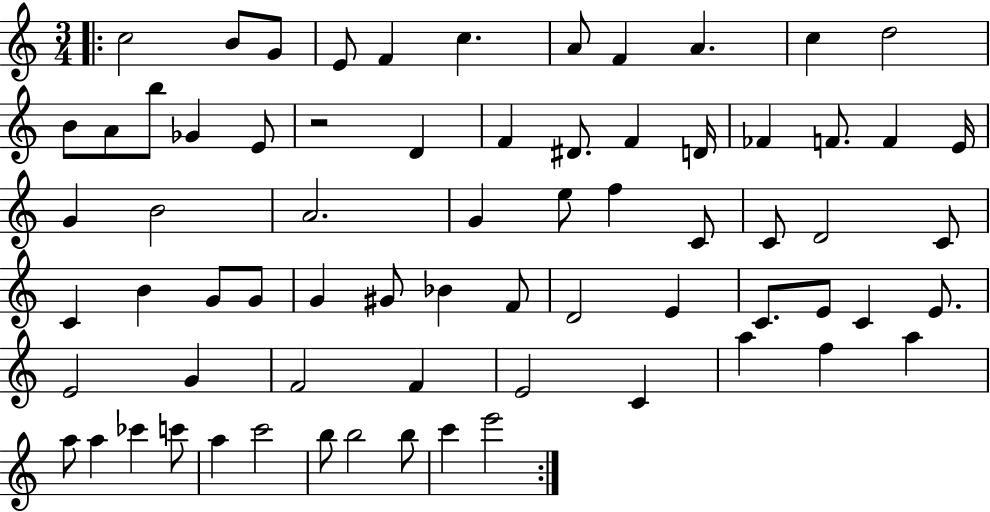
X:1
T:
M:3/4
L:1/8
K:C
|: c4 B G | E F2 c3 | A F2 A3 | c2 d4 |
B A b _G2 E | z4 D2 | F2 ^D3/2 F2 =D/2 | _F2 =F3/2 =F2 E/2 |
G2 B4 | A6 | G2 e f2 C | C D4 C |
C2 B2 G G | G2 ^G _B2 F | D4 E2 | C3/2 E C2 E3/2 |
E4 G2 | F4 F2 | E4 C2 | a2 f2 a2 |
a a2 _c'2 =c' | a2 c'4 | b b4 b | c'2 e'4 :|